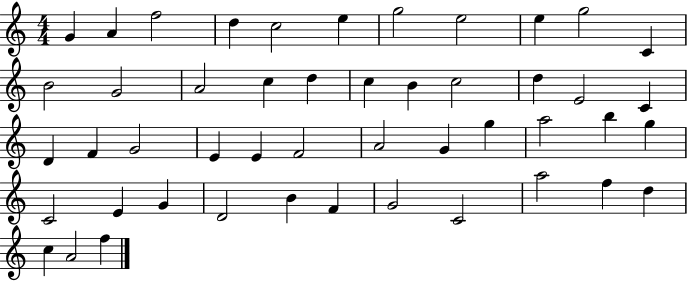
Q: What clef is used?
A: treble